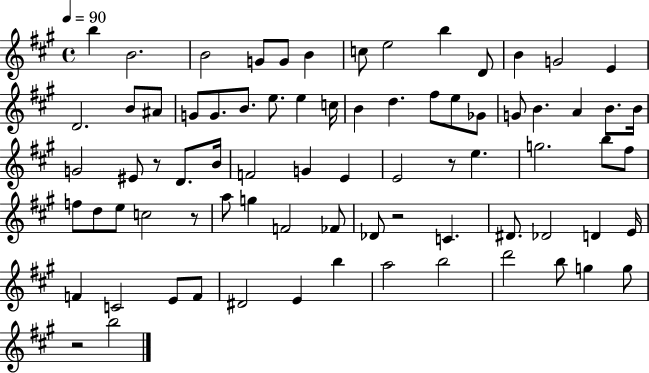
X:1
T:
M:C
L:1/8
Q:1/4=90
K:A
b2 B6 | B4 =G =G B2 | =c e4 b2 D | B2 =G4 E2 |
D6 B ^A | =G =G3/2 B3/2 e3/2 e2 =c/2 | B2 d3 f e _G | =G B3 A2 B3/2 B/2 |
=G4 ^E z D3/2 B/2 | =F4 =G2 E2 | E4 z e3 | =g6 b f |
=f d e =c4 z | a =g2 =F4 _F | _D z4 =C3 | ^D3/2 _D4 =D2 E/2 |
=F2 =C4 E =F | ^D4 E2 b2 | a4 b4 | d'4 b =g2 =g |
z4 b4 |]